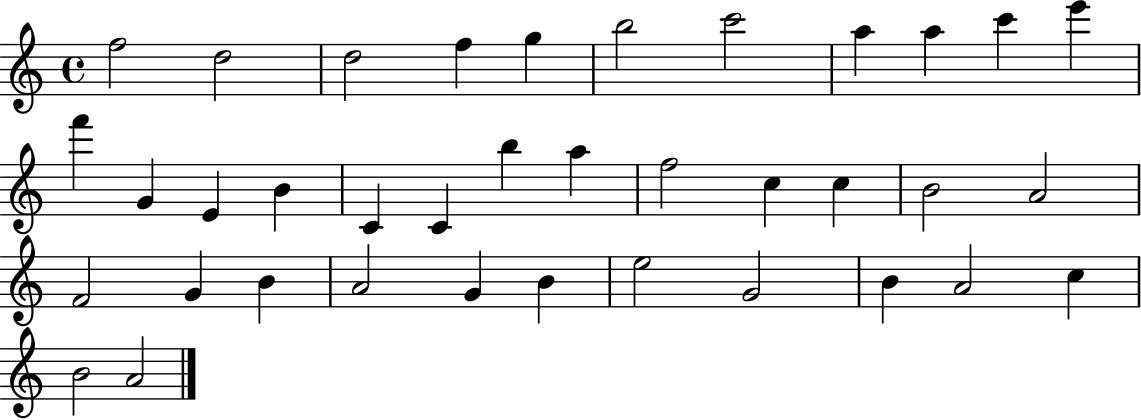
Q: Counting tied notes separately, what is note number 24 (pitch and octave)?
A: A4